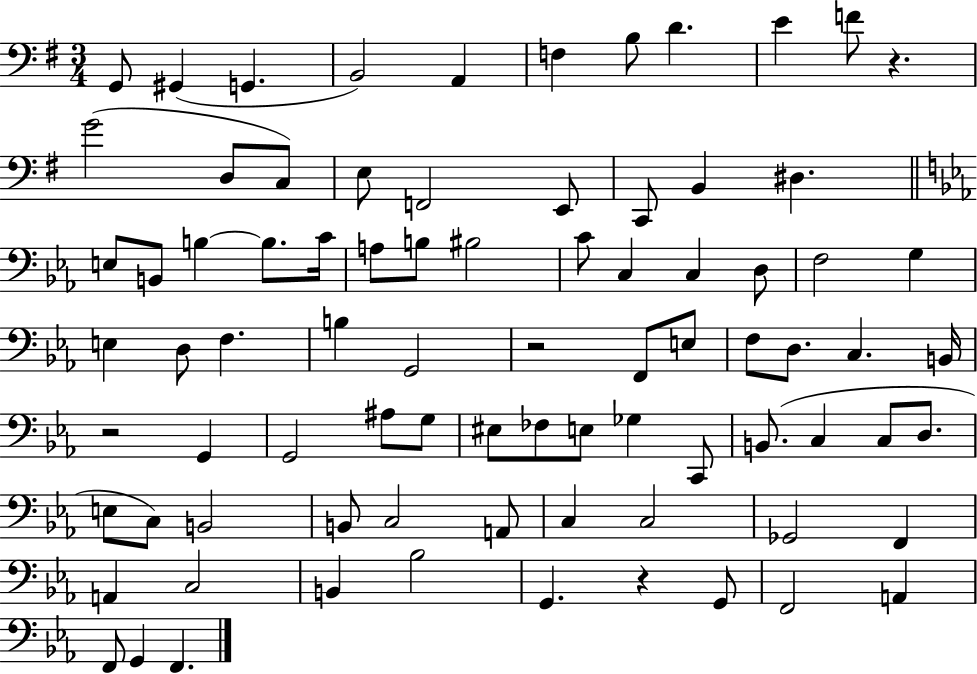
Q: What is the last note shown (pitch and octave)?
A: F2